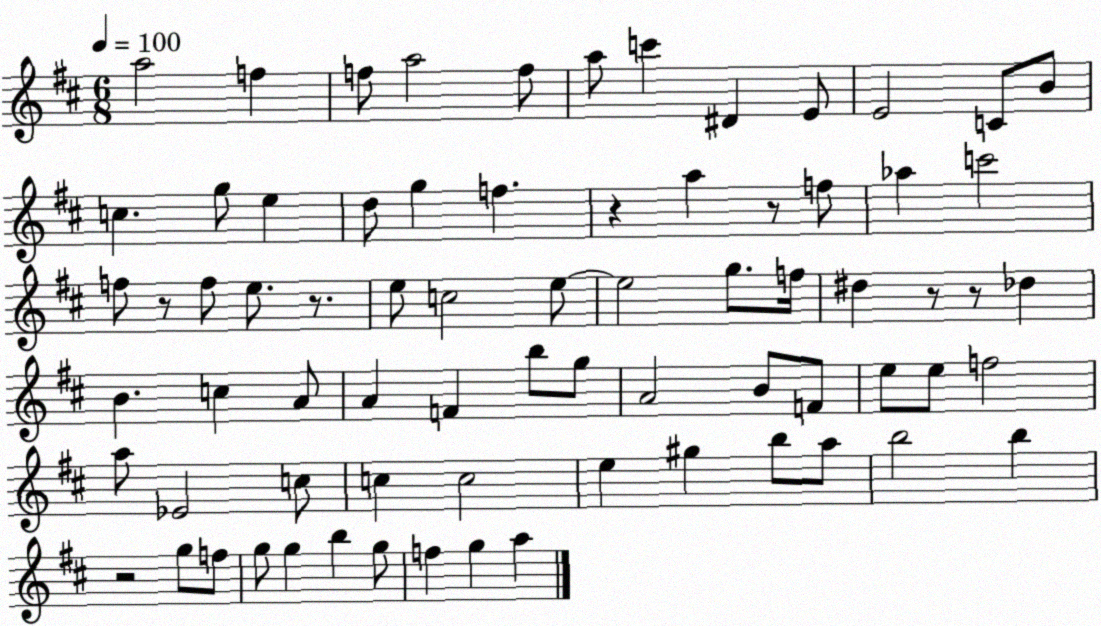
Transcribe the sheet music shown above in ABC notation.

X:1
T:
M:6/8
L:1/8
Q:1/4=100
K:D
a4 =f2 | =f a4 =f | a =c'2 ^D2 E | E4 =C B |
=c3 g e2 | d g2 =f3 | z2 a2 z =f | _a2 =c'4 |
=f z =f e3/2 z3/2 | e =c4 e- | e4 g3/2 =f/2 | ^d2 z z _d2 |
B3 =c2 A | A2 =F2 b g | A4 B =F | e e =f4 |
a _E4 =c | =c2 =c4 | e2 ^g2 b a | b4 b2 |
z4 g =f | g g2 b2 g | =f2 g2 a2 |]